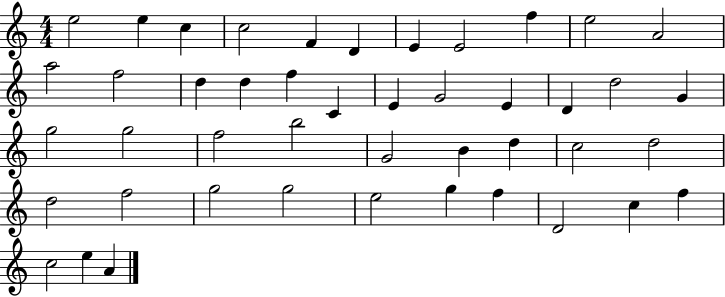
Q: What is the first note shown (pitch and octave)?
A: E5